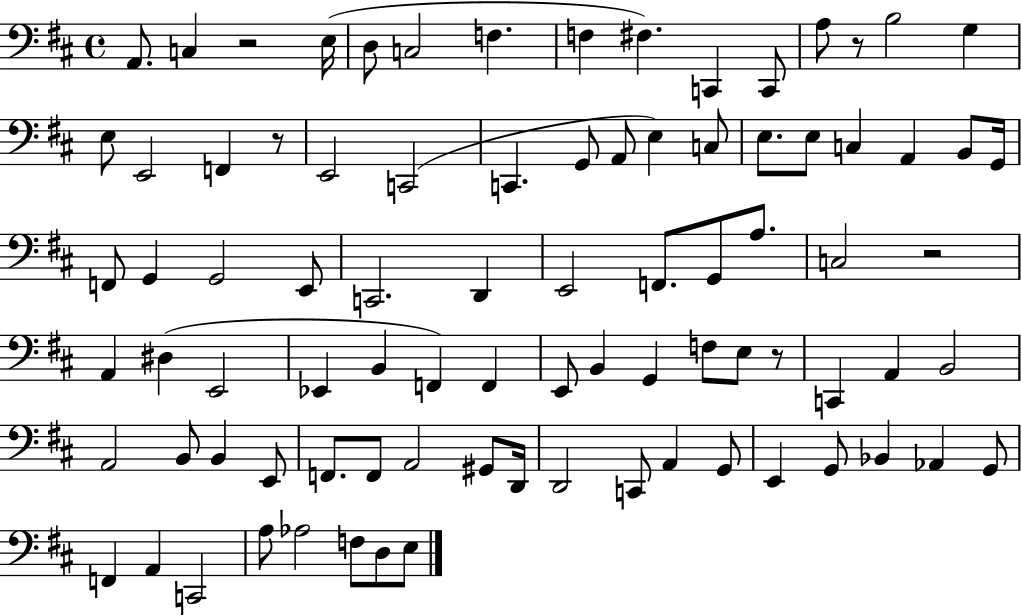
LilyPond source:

{
  \clef bass
  \time 4/4
  \defaultTimeSignature
  \key d \major
  a,8. c4 r2 e16( | d8 c2 f4. | f4 fis4.) c,4 c,8 | a8 r8 b2 g4 | \break e8 e,2 f,4 r8 | e,2 c,2( | c,4. g,8 a,8 e4) c8 | e8. e8 c4 a,4 b,8 g,16 | \break f,8 g,4 g,2 e,8 | c,2. d,4 | e,2 f,8. g,8 a8. | c2 r2 | \break a,4 dis4( e,2 | ees,4 b,4 f,4) f,4 | e,8 b,4 g,4 f8 e8 r8 | c,4 a,4 b,2 | \break a,2 b,8 b,4 e,8 | f,8. f,8 a,2 gis,8 d,16 | d,2 c,8 a,4 g,8 | e,4 g,8 bes,4 aes,4 g,8 | \break f,4 a,4 c,2 | a8 aes2 f8 d8 e8 | \bar "|."
}